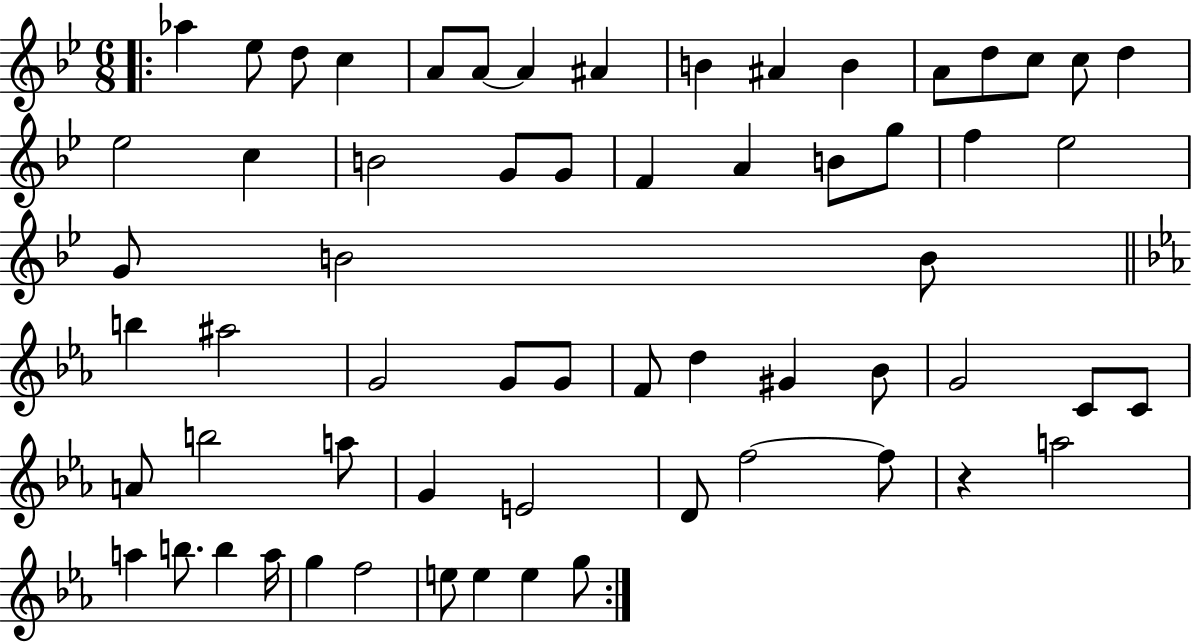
X:1
T:
M:6/8
L:1/8
K:Bb
|: _a2 e d c2 | A A- A2 ^A2 | =B2 ^A2 =B2 | A d c c d2 |
e4 c2 | =B4 G G | F2 A2 =B g | f2 e4 |
G =B4 =B ||
K:Cm
=b2 ^a4 | G4 G G | F d2 ^G2 B | G4 C C |
=A =b4 =a | G2 =E4 | D f4- f | z2 =a4 |
=a2 =b3/2 =b2 =a/2 | g2 f4 | =e =e2 =e2 g :|